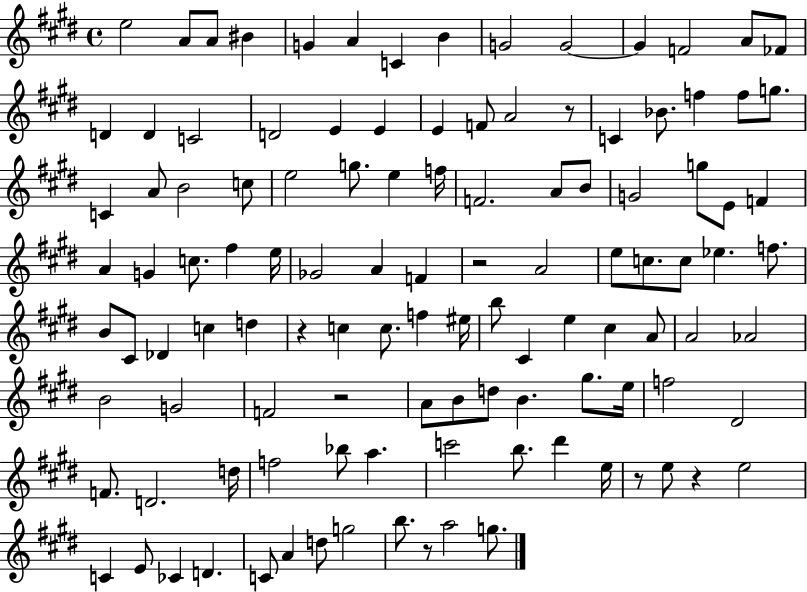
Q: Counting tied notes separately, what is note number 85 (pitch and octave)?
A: F4